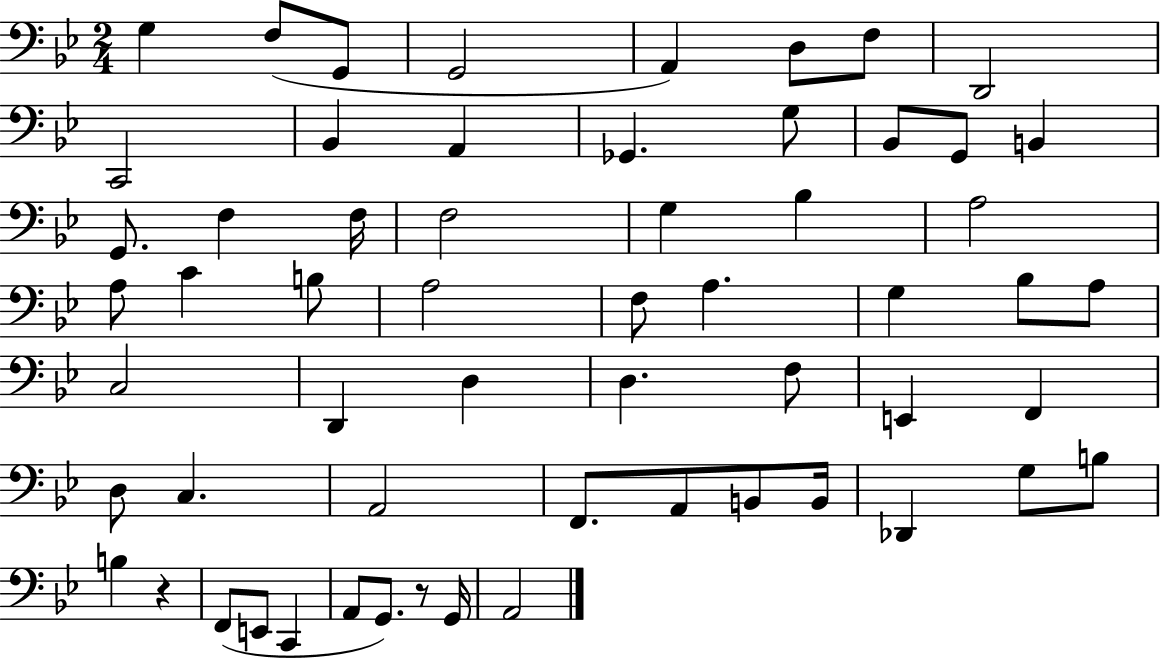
X:1
T:
M:2/4
L:1/8
K:Bb clef=bass
G,2 (F, G,, | G,,4 | A,,2) D, F, | D,,4 |
C,,4 | B,,2 A,,2 | _G,,3 =G, | B,, G,, =B,,2 |
G,,3/2 F,2 F,/2 | F,4 | G,2 B,2 | A,4 |
A, C2 =B, | A,4 | F, A,3 | G,2 B, A, |
C,4 | D,,2 D,2 | D,3 F, | =E,,2 F,,2 |
D, C,3 | A,,4 | F,,3/2 A,, =B,, =B,,/2 | _D,,2 G, =B, |
=B,2 z2 | (F,, =E,, C,,2 | A,, G,,3/2) z G,,/2 | A,,4 |]